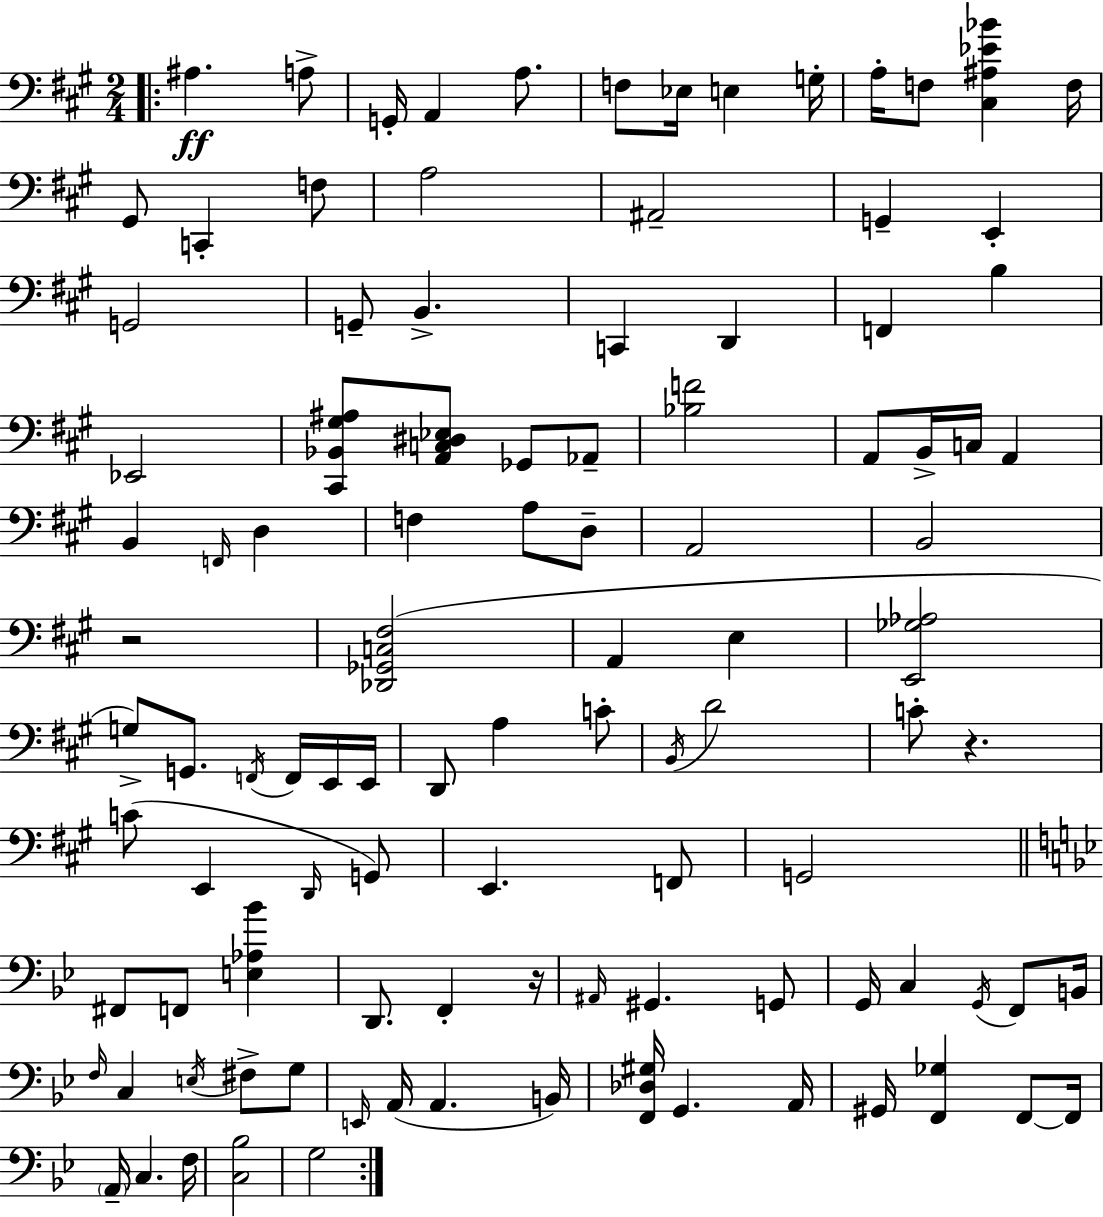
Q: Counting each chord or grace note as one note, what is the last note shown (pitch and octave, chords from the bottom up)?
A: G3